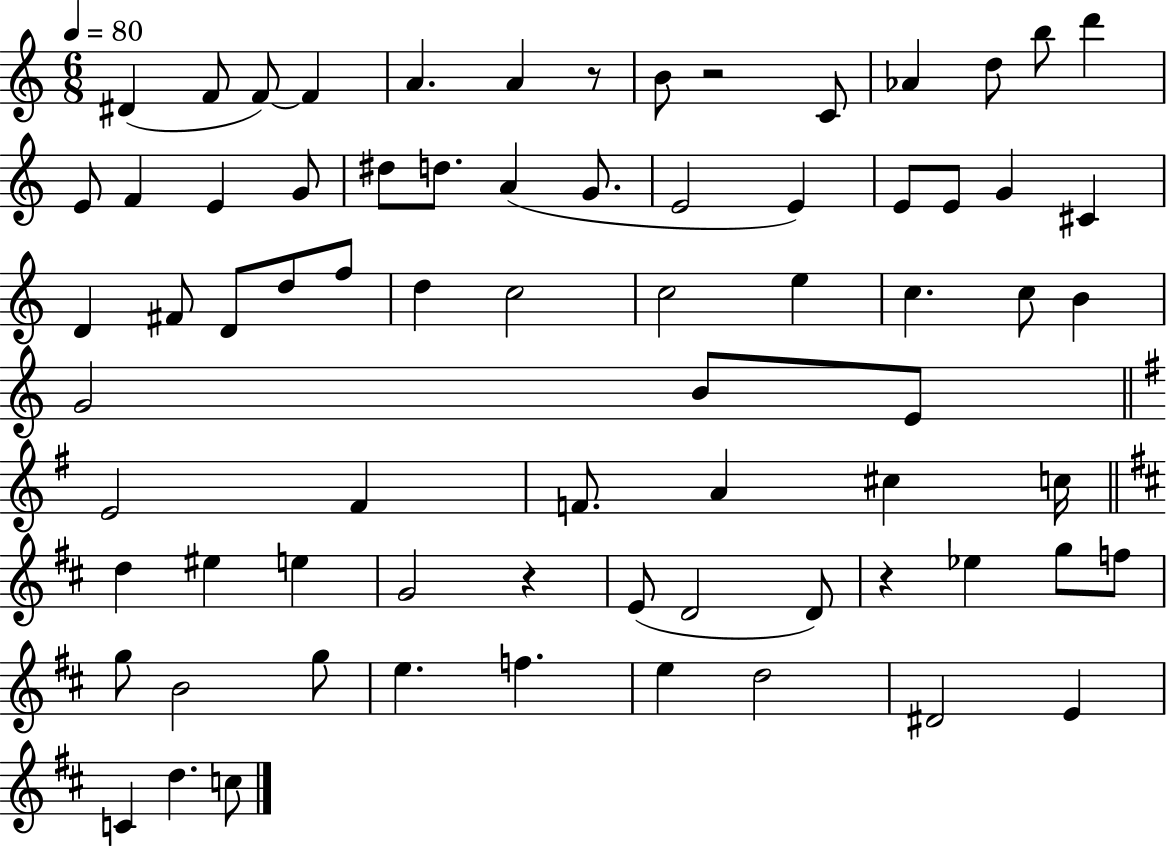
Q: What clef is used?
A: treble